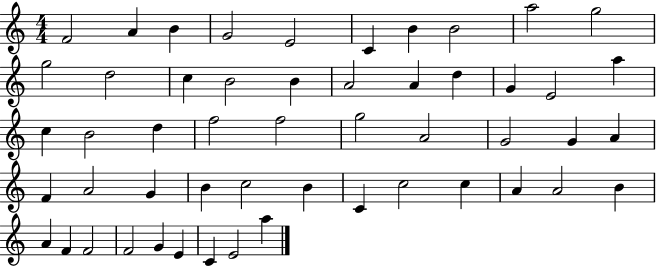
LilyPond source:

{
  \clef treble
  \numericTimeSignature
  \time 4/4
  \key c \major
  f'2 a'4 b'4 | g'2 e'2 | c'4 b'4 b'2 | a''2 g''2 | \break g''2 d''2 | c''4 b'2 b'4 | a'2 a'4 d''4 | g'4 e'2 a''4 | \break c''4 b'2 d''4 | f''2 f''2 | g''2 a'2 | g'2 g'4 a'4 | \break f'4 a'2 g'4 | b'4 c''2 b'4 | c'4 c''2 c''4 | a'4 a'2 b'4 | \break a'4 f'4 f'2 | f'2 g'4 e'4 | c'4 e'2 a''4 | \bar "|."
}